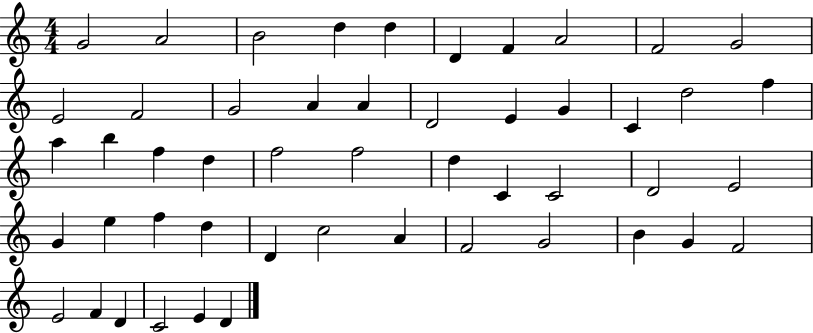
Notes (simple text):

G4/h A4/h B4/h D5/q D5/q D4/q F4/q A4/h F4/h G4/h E4/h F4/h G4/h A4/q A4/q D4/h E4/q G4/q C4/q D5/h F5/q A5/q B5/q F5/q D5/q F5/h F5/h D5/q C4/q C4/h D4/h E4/h G4/q E5/q F5/q D5/q D4/q C5/h A4/q F4/h G4/h B4/q G4/q F4/h E4/h F4/q D4/q C4/h E4/q D4/q